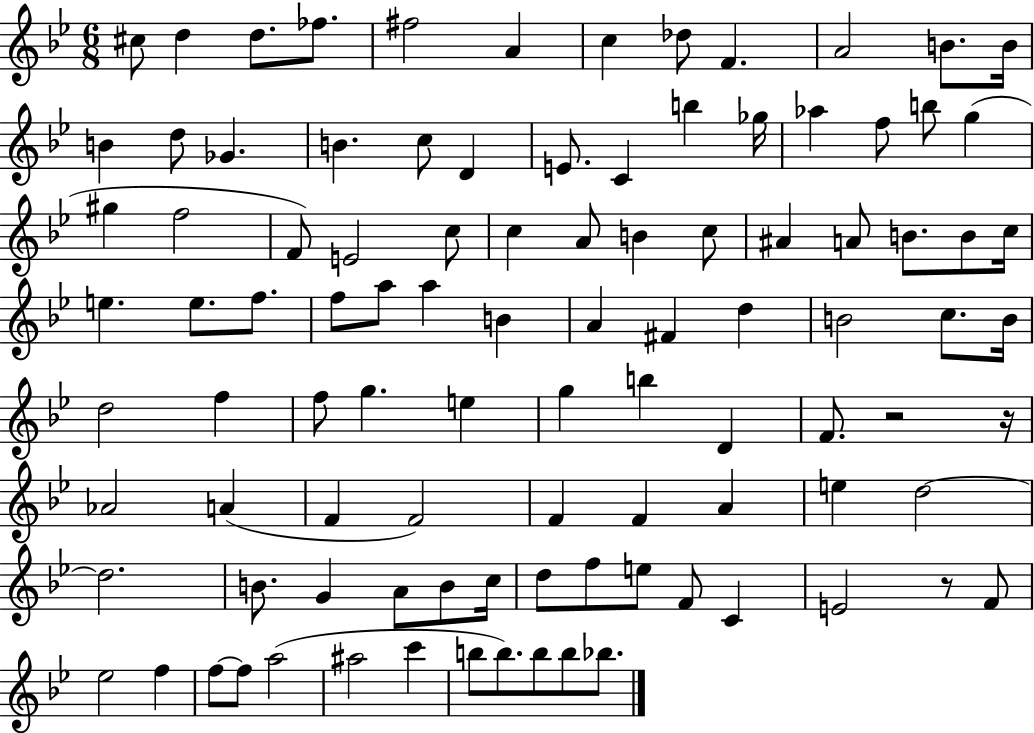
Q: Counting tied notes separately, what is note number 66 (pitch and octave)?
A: F4